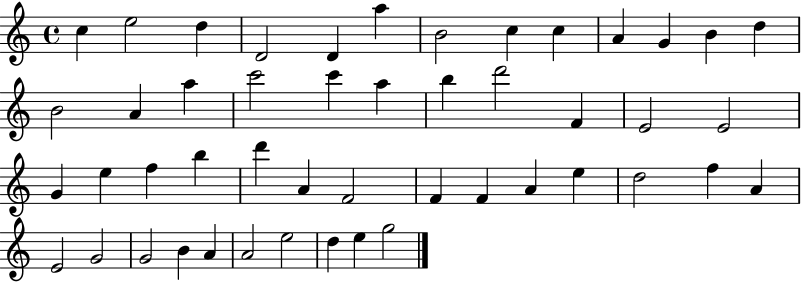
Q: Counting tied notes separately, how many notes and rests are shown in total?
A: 48